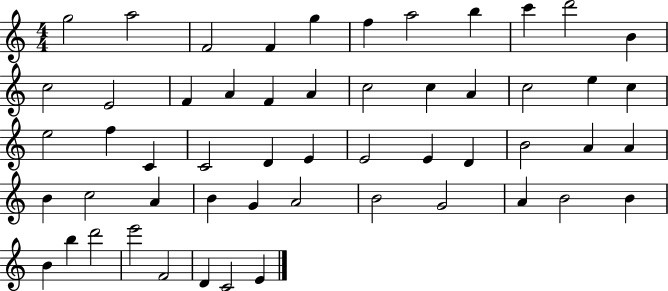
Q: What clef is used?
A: treble